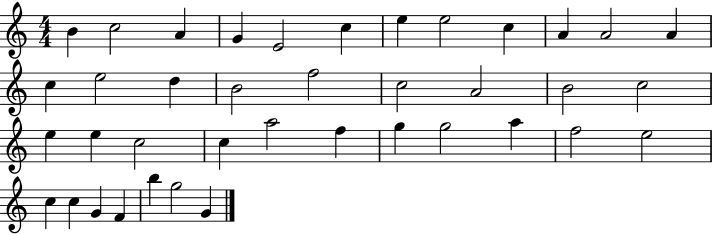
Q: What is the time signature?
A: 4/4